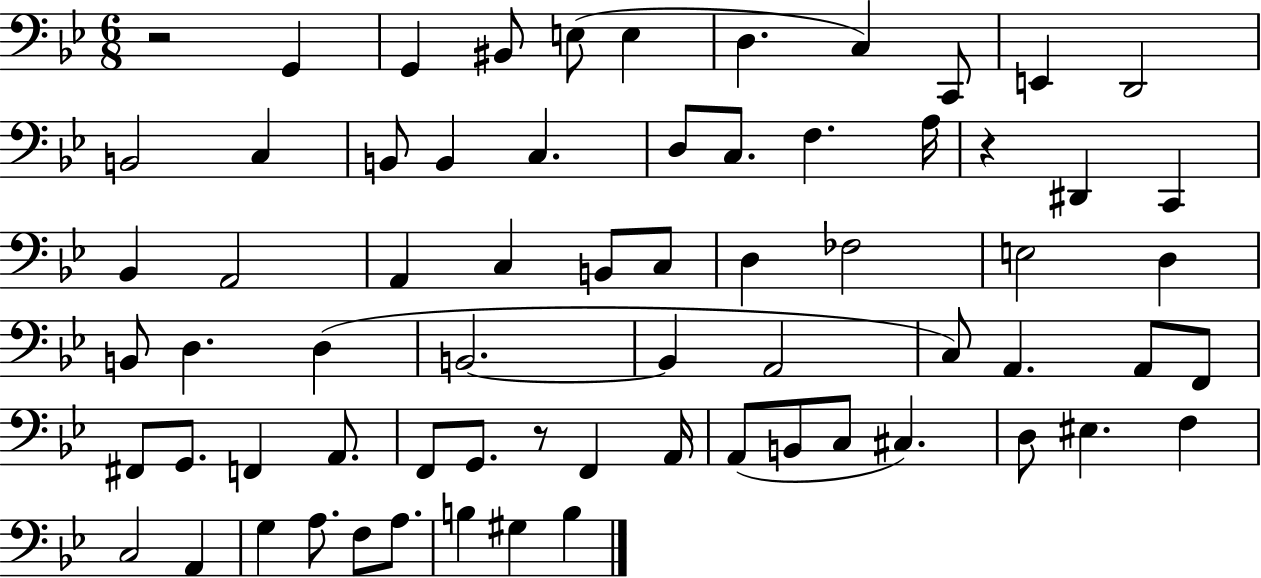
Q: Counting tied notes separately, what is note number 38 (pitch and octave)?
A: C3